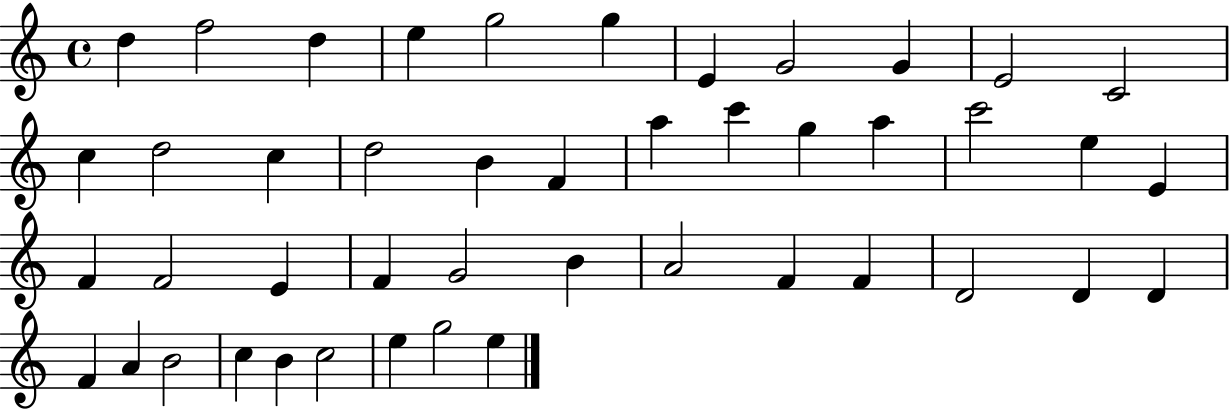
D5/q F5/h D5/q E5/q G5/h G5/q E4/q G4/h G4/q E4/h C4/h C5/q D5/h C5/q D5/h B4/q F4/q A5/q C6/q G5/q A5/q C6/h E5/q E4/q F4/q F4/h E4/q F4/q G4/h B4/q A4/h F4/q F4/q D4/h D4/q D4/q F4/q A4/q B4/h C5/q B4/q C5/h E5/q G5/h E5/q